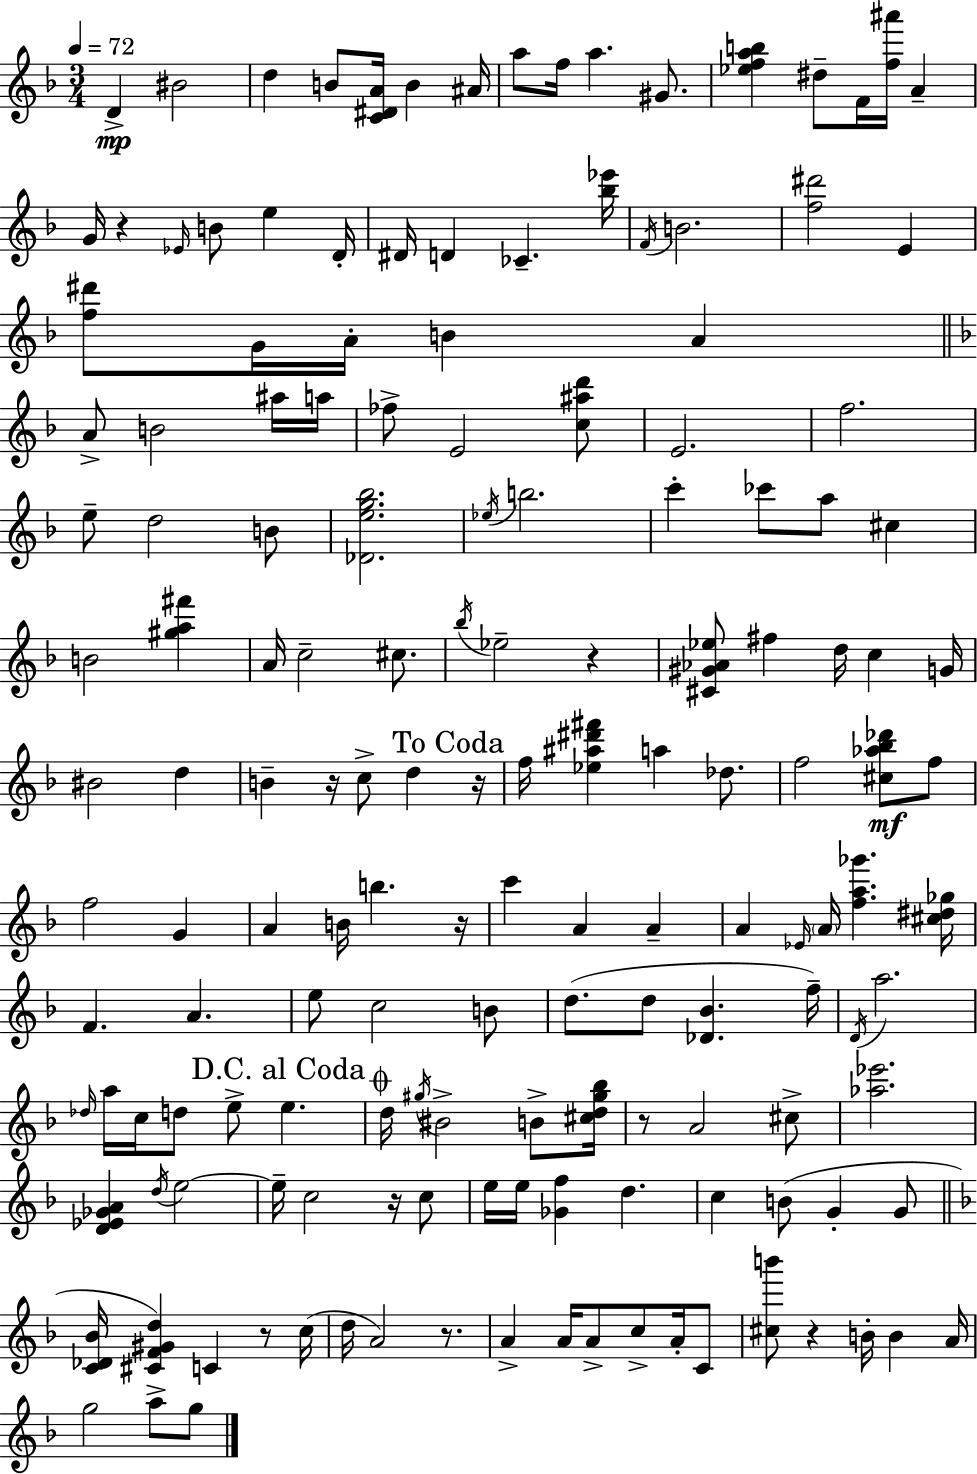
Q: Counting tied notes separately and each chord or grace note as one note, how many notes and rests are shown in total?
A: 158